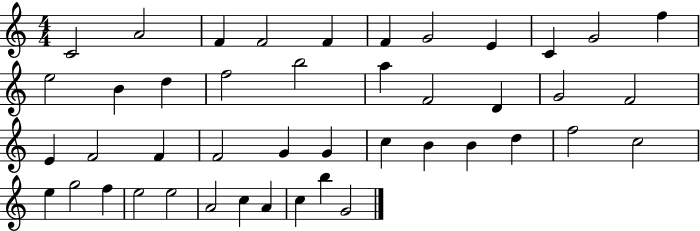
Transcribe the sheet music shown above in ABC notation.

X:1
T:
M:4/4
L:1/8
K:C
C4 A4 | F2 F4 F2 | F2 G4 E2 | C2 G4 f2 |
e4 B2 d2 | f4 b4 | a2 F4 D2 | G4 F4 |
E2 F4 F2 | F4 G2 G2 | c2 B2 B2 d2 | f4 c4 |
e2 g4 f2 | e4 e4 | A4 c2 A2 | c2 b2 G4 |]